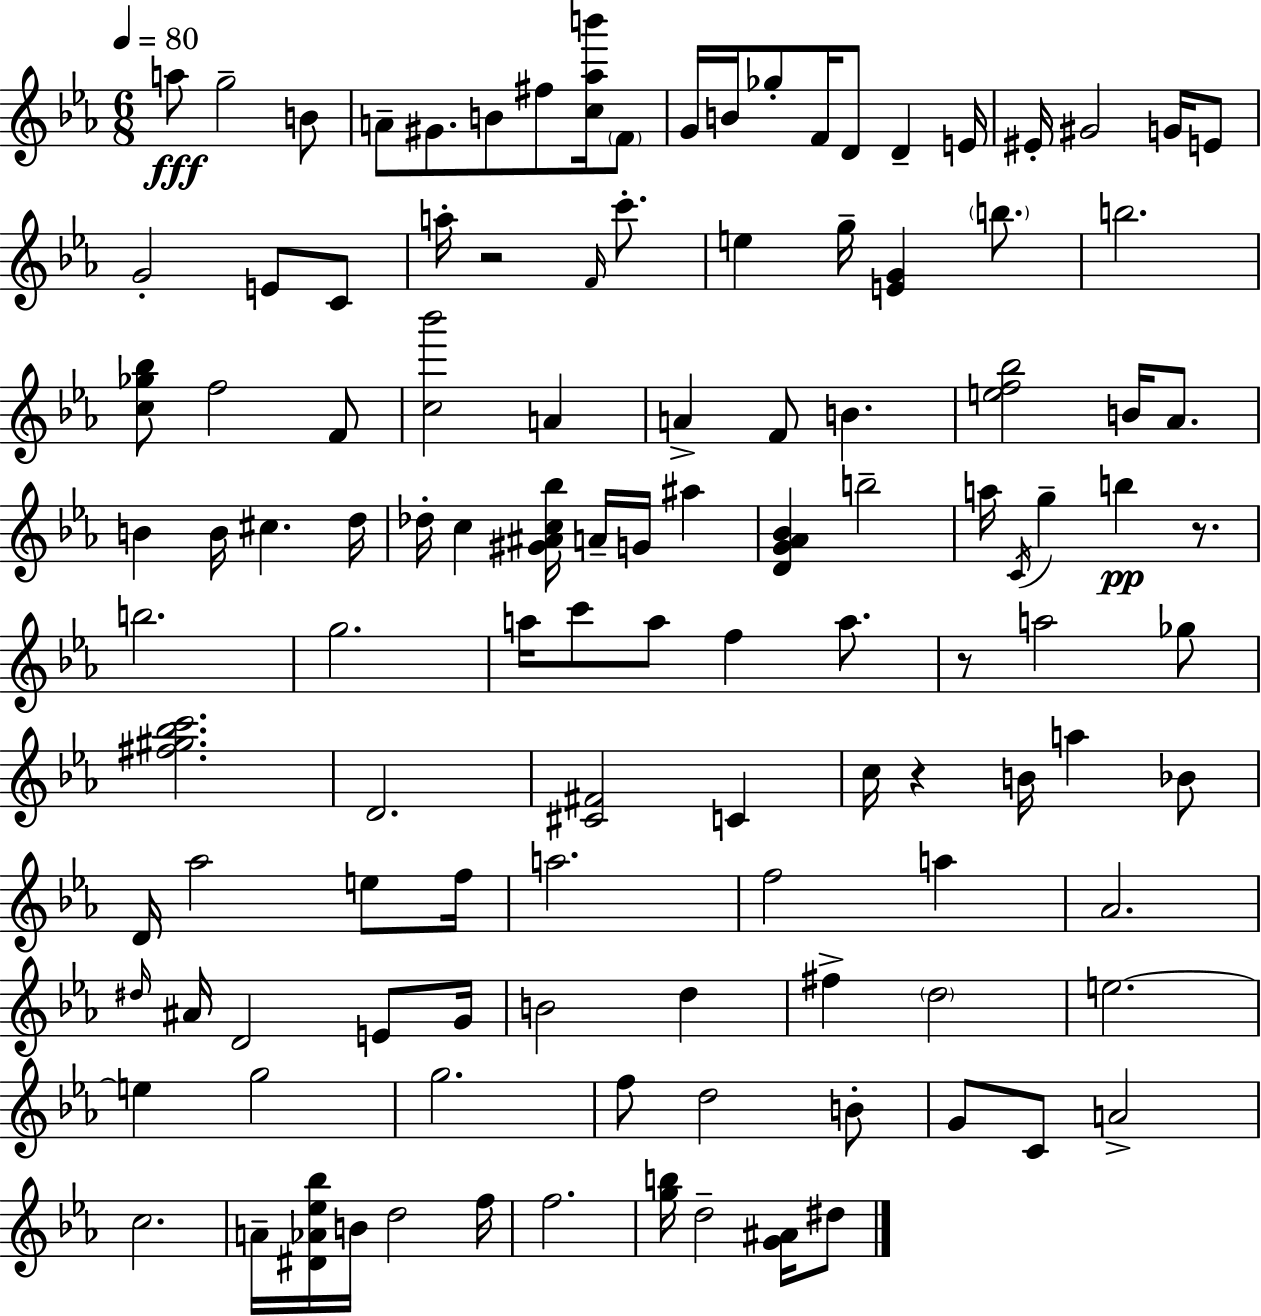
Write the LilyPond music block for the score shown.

{
  \clef treble
  \numericTimeSignature
  \time 6/8
  \key ees \major
  \tempo 4 = 80
  a''8\fff g''2-- b'8 | a'8-- gis'8. b'8 fis''8 <c'' aes'' b'''>16 \parenthesize f'8 | g'16 b'16 ges''8-. f'16 d'8 d'4-- e'16 | eis'16-. gis'2 g'16 e'8 | \break g'2-. e'8 c'8 | a''16-. r2 \grace { f'16 } c'''8.-. | e''4 g''16-- <e' g'>4 \parenthesize b''8. | b''2. | \break <c'' ges'' bes''>8 f''2 f'8 | <c'' bes'''>2 a'4 | a'4-> f'8 b'4. | <e'' f'' bes''>2 b'16 aes'8. | \break b'4 b'16 cis''4. d''16 | des''16-. c''4 <gis' ais' c'' bes''>16 a'16-- g'16 ais''4 | <d' g' aes' bes'>4 b''2-- | a''16 \acciaccatura { c'16 } g''4-- b''4\pp r8. | \break b''2. | g''2. | a''16 c'''8 a''8 f''4 a''8. | r8 a''2 ges''8 | \break <fis'' gis'' bes'' c'''>2. | d'2. | <cis' fis'>2 c'4 | c''16 r4 b'16 a''4 bes'8 | \break d'16 aes''2 e''8 f''16 | a''2. | f''2 a''4 | aes'2. | \break \grace { dis''16 } ais'16 d'2 e'8 g'16 | b'2 d''4 | fis''4-> \parenthesize d''2 | e''2.~ | \break e''4 g''2 | g''2. | f''8 d''2 b'8-. | g'8 c'8 a'2-> | \break c''2. | a'16-- <dis' aes' ees'' bes''>16 b'16 d''2 f''16 | f''2. | <g'' b''>16 d''2-- <g' ais'>16 dis''8 | \break \bar "|."
}